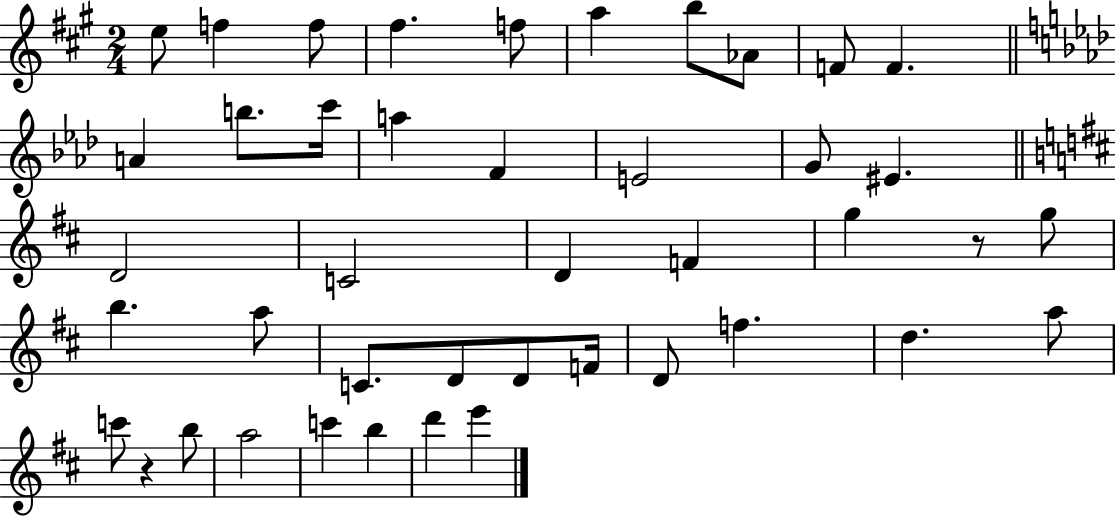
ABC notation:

X:1
T:
M:2/4
L:1/8
K:A
e =f2 =f | f3 =f | a2 b _A | =F =F3 ||
K:Ab
=A2 =b3/2 c'/2 | =a2 F2 | =E4 | G ^E3 ||
K:D
D4 | =C4 | D2 =F2 | g2 z g |
b3 a | =C3/2 D D =F/2 | D =f3 | d3 a |
=c' z2 b | a4 | =c'2 b2 | d'2 e'2 |]